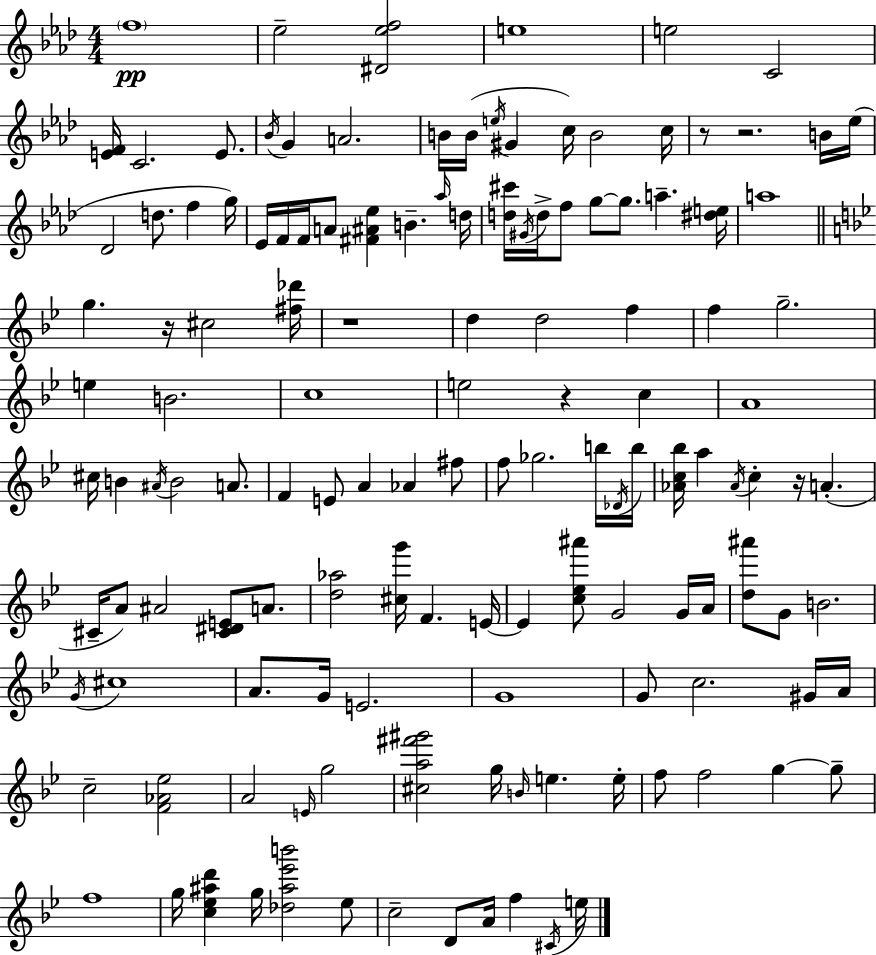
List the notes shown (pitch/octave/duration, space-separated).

F5/w Eb5/h [D#4,Eb5,F5]/h E5/w E5/h C4/h [E4,F4]/s C4/h. E4/e. {Bb4/s} G4/q A4/h. B4/s B4/s {E5/s} G#4/q C5/s B4/h C5/s R/e R/h. B4/s Eb5/s Db4/h D5/e. F5/q G5/s Eb4/s F4/s F4/s A4/e [F#4,A#4,Eb5]/q B4/q. {Ab5/s} D5/s [D5,C#6]/s {G#4/s} D5/s F5/e G5/e G5/e. A5/q. [D#5,E5]/s A5/w G5/q. R/s C#5/h [F#5,Db6]/s R/w D5/q D5/h F5/q F5/q G5/h. E5/q B4/h. C5/w E5/h R/q C5/q A4/w C#5/s B4/q {A#4/s} B4/h A4/e. F4/q E4/e A4/q Ab4/q F#5/e F5/e Gb5/h. B5/s {Db4/s} B5/s [Ab4,C5,Bb5]/s A5/q {Ab4/s} C5/q R/s A4/q. C#4/s A4/e A#4/h [C#4,D#4,E4]/e A4/e. [D5,Ab5]/h [C#5,G6]/s F4/q. E4/s E4/q [C5,Eb5,A#6]/e G4/h G4/s A4/s [D5,A#6]/e G4/e B4/h. {G4/s} C#5/w A4/e. G4/s E4/h. G4/w G4/e C5/h. G#4/s A4/s C5/h [F4,Ab4,Eb5]/h A4/h {E4/s} G5/h [C#5,A5,F#6,G#6]/h G5/s {B4/s} E5/q. E5/s F5/e F5/h G5/q G5/e F5/w G5/s [C5,Eb5,A#5,D6]/q G5/s [Db5,A#5,Eb6,B6]/h Eb5/e C5/h D4/e A4/s F5/q {C#4/s} E5/s